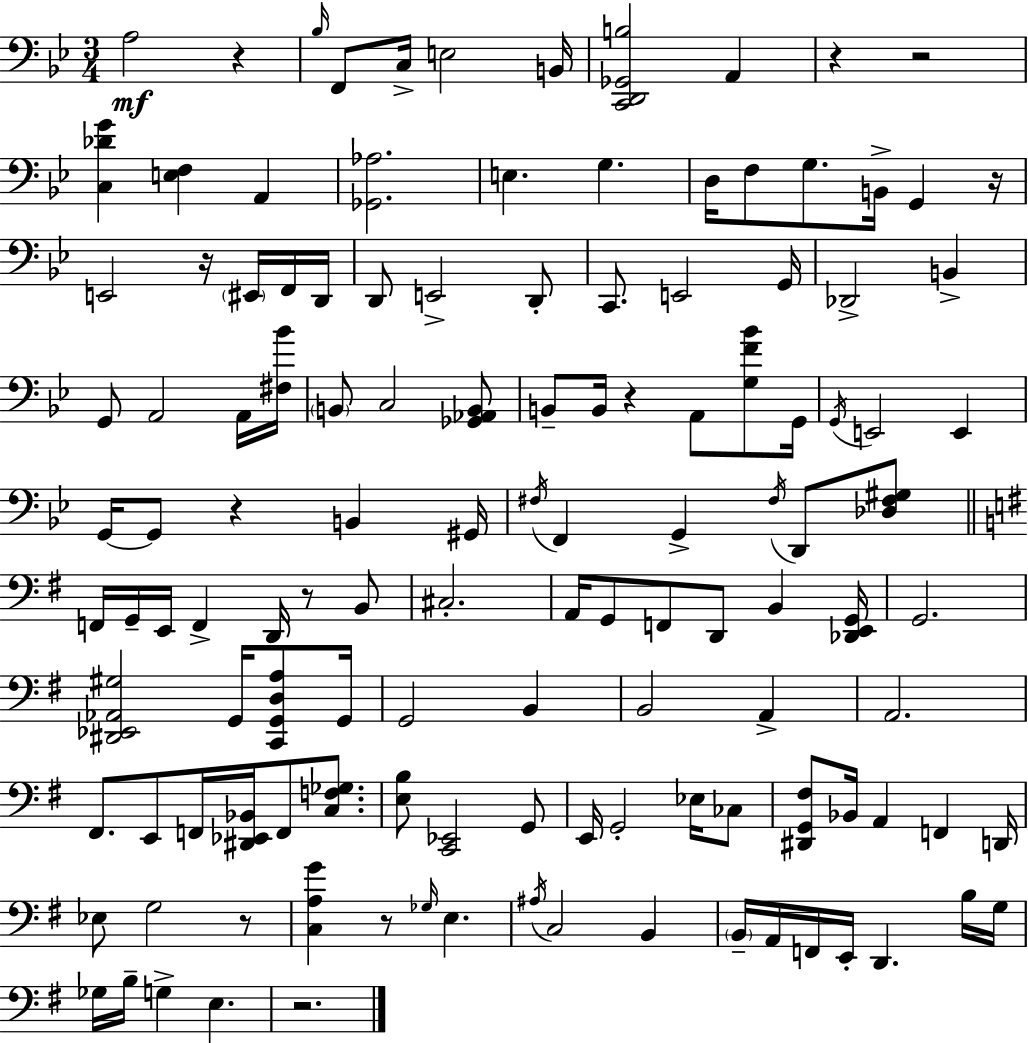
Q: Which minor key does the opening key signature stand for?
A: G minor